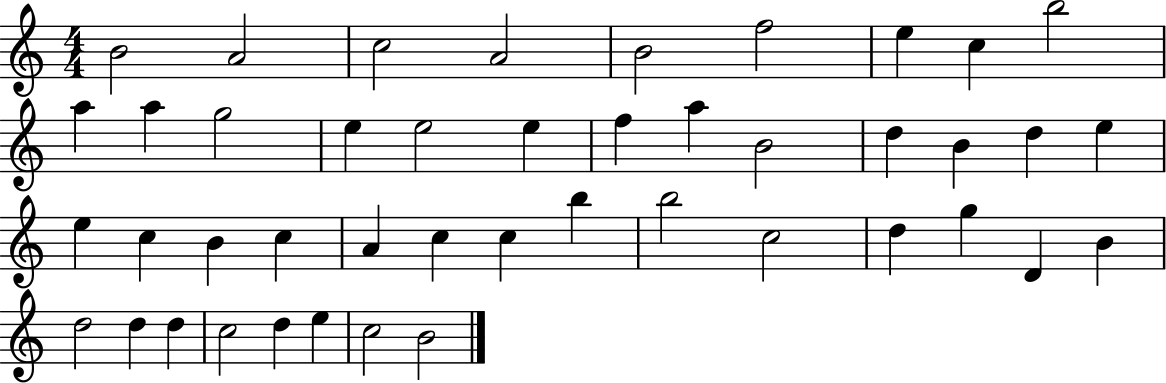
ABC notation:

X:1
T:
M:4/4
L:1/8
K:C
B4 A4 | c4 A4 | B4 f4 | e2 c2 b4 |
a2 a2 g4 | e2 e4 e2 | f2 a2 B4 | d2 B2 d2 e2 |
e2 c2 B2 c2 | A2 c2 c2 b2 | b4 c4 | d2 g2 D2 B2 |
d4 d2 d2 | c4 d2 e2 | c4 B4 |]